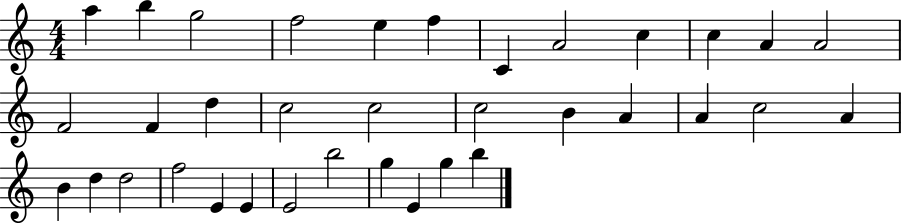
X:1
T:
M:4/4
L:1/8
K:C
a2 b2 g4 | f4 e2 f2 | C2 A4 c2 | c2 A2 A4 |
F4 F2 d2 | c4 c4 | c4 B2 A2 | A2 c4 A2 |
B2 d2 d4 | f4 E2 E2 | E4 b4 | g2 E2 g2 b2 |]